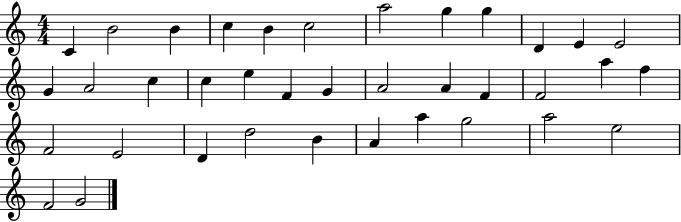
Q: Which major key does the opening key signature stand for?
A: C major